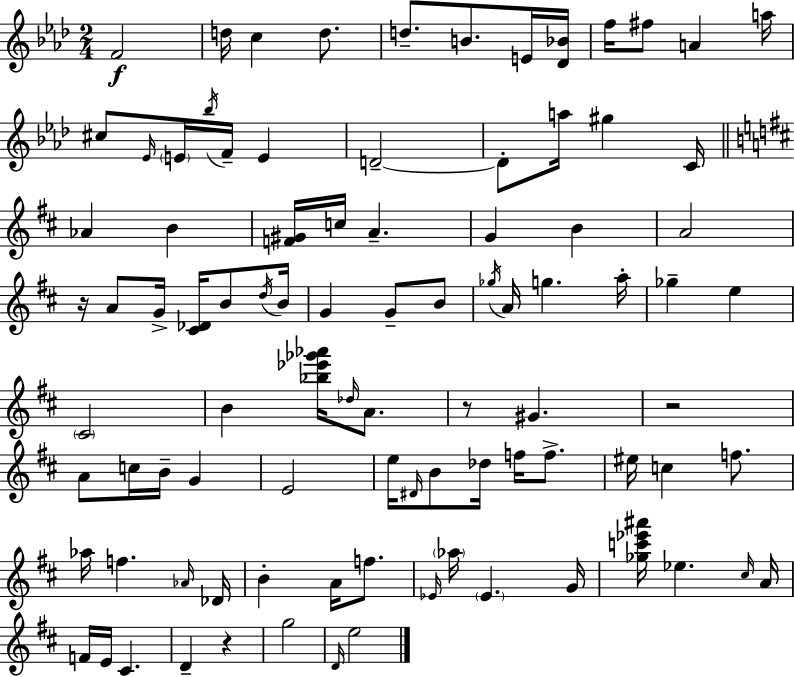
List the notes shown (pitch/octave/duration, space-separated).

F4/h D5/s C5/q D5/e. D5/e. B4/e. E4/s [Db4,Bb4]/s F5/s F#5/e A4/q A5/s C#5/e {Eb4/s} E4/s {Bb5/s} F4/s E4/q D4/h D4/e A5/s G#5/q C4/s Ab4/q B4/q [F4,G#4]/s C5/s A4/q. G4/q B4/q A4/h R/s A4/e G4/s [C#4,Db4]/s B4/e {D5/s} B4/s G4/q G4/e B4/e {Gb5/s} A4/s G5/q. A5/s Gb5/q E5/q C#4/h B4/q [Bb5,Eb6,Gb6,Ab6]/s {Db5/s} A4/e. R/e G#4/q. R/h A4/e C5/s B4/s G4/q E4/h E5/s {D#4/s} B4/e Db5/s F5/s F5/e. E#5/s C5/q F5/e. Ab5/s F5/q. {Ab4/s} Db4/s B4/q A4/s F5/e. {Eb4/s} Ab5/s Eb4/q. G4/s [Gb5,C6,Eb6,A#6]/s Eb5/q. {C#5/s} A4/s F4/s E4/s C#4/q. D4/q R/q G5/h {D4/s} E5/h